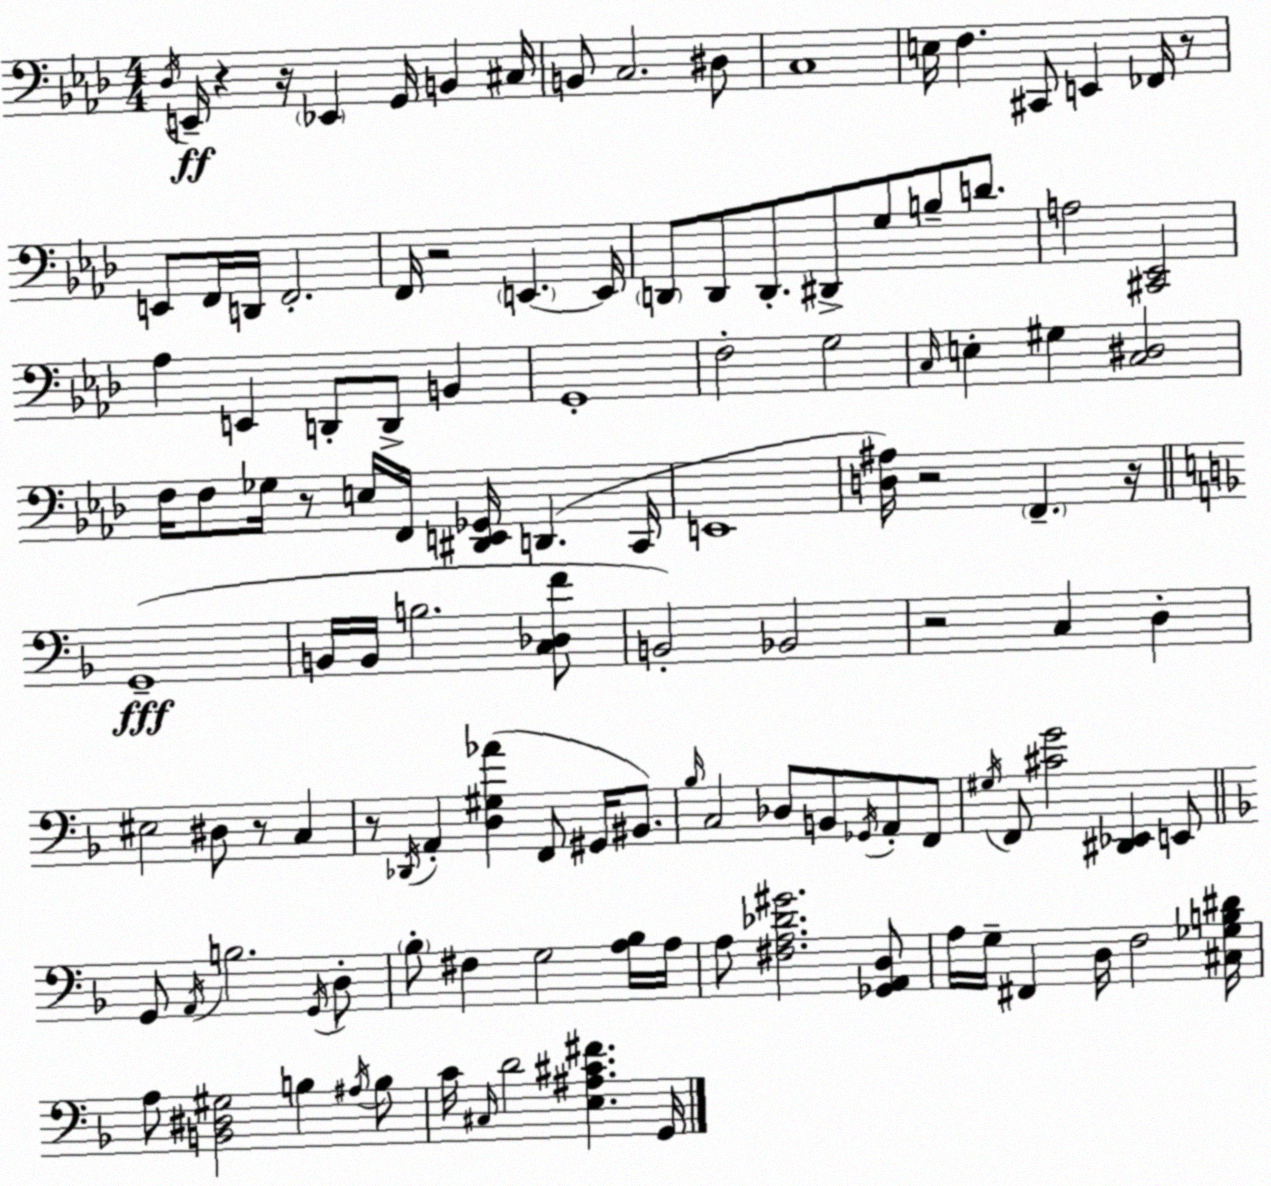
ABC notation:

X:1
T:
M:4/4
L:1/8
K:Fm clef=bass
{/D,/2} !ff!!tenuto!=E,,/2 z2 z/2 _E,,2 G,,/2 =B,,2 ^C,/2 | =B,, C,6 ^D, | C,8 | =E,/2 F,3 ^C,, =E,,2 _F,,/2 z |
=E,, F,,/2 =D,,/2 .F,,6 | F,,/2 z4 =E,,3- =E,,/2 | =D,, =D,, .=D,,3/2 !accent!^D,, G, !tenuto!=B, =D3/2 | =A,4 [^C,,E,,]4 |
A,2 =E,,2 .=D,, !accent!=D,, =B,,2 | .G,,8 | .F,4 G,4 | {C,/2} .=E,2 ^G,2 [C,^D,]4 |
F,/2 F, _G,/2 z =E,/2 F,,/2 [^D,,=E,,_G,,]/2 (=D,,3 C,,/2 | =E,,8 | [=D,^A,]/2) z4 !tenuto!F,,3 z/2 ||
K:Dm clef=bass
(!fff!!tenuto!G,,8 | =B,,/2 =B,,/2 =B,6 [C,_D,F] | .=B,,4) _B,,4 | z4 C,2 .D,2 |
^E,4 ^D, z C,2 | z {/_D,,/2} .A,,2 ([=D,^G,_A]2 F,, ^G,,/2 ^B,,3/2) | {B,/2} C,4 _D, =B,, {/_G,,/2} .A,, F,, | {/^G,/2} F,, [^C=G]4 [^D,,_E,,]2 =E,, ||
K:F clef=bass
G,, {/A,,/2} =B,6 {/G,,/2} .D, | .B, ^F,2 G,4 [A,B,]/2 A,/2 | A, [^F,A,_D^G]6 [_G,,A,,=D,] | A,/2 !tenuto!G,/2 ^F,,2 D,/2 =F,4 [^C,_G,=B,^D]/2 |
A, [=B,,^D,^G,]4 =B,2 {/^A,/2} =B, | C/2 {^C,/2} D4 [E,^A,^C^F]3 G,,/2 |]